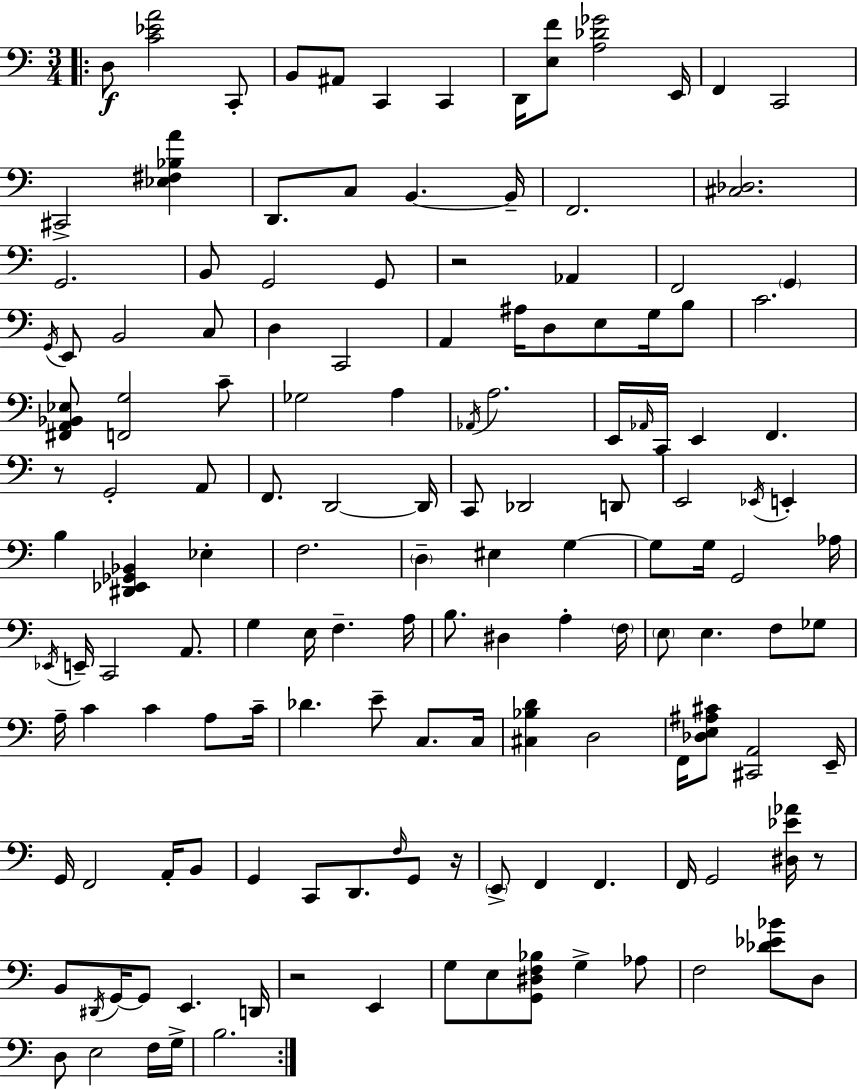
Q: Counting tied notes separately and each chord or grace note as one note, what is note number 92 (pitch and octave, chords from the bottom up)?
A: A3